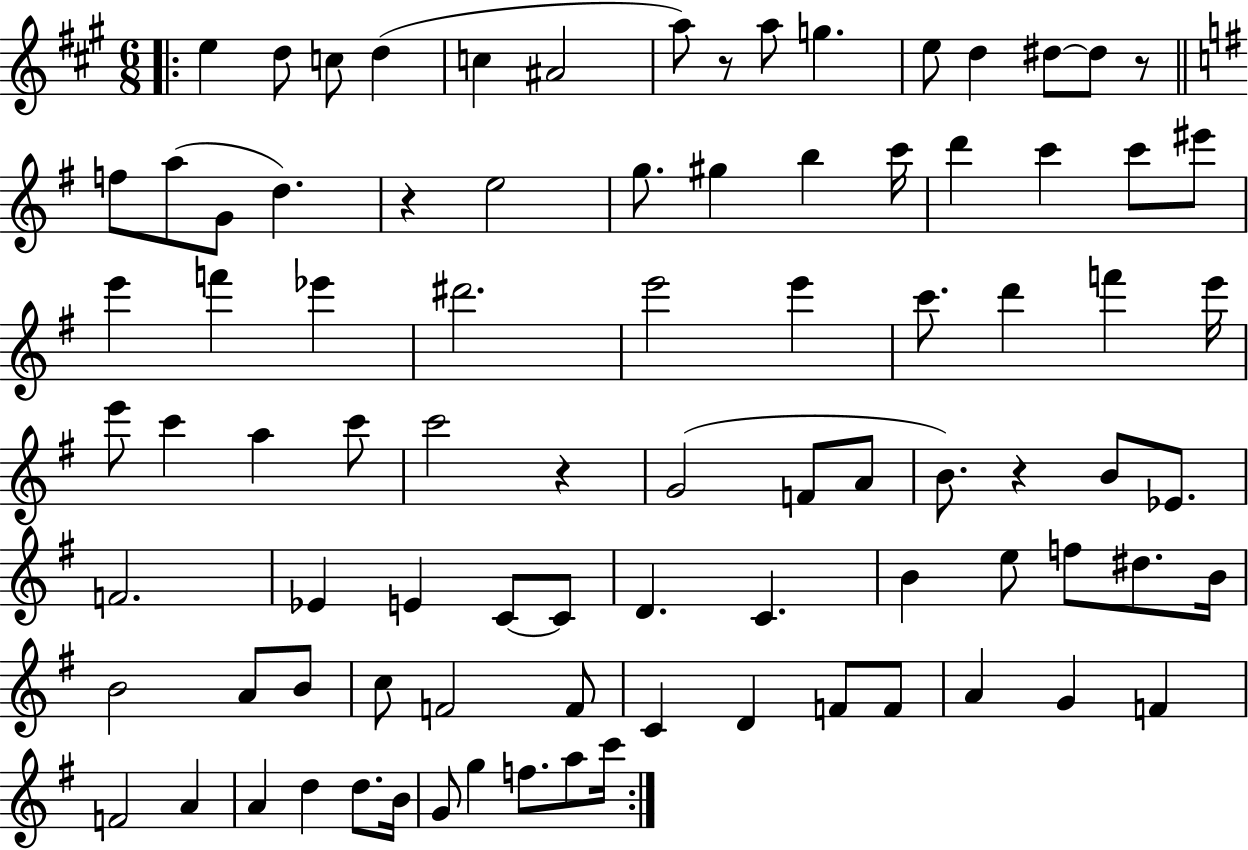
E5/q D5/e C5/e D5/q C5/q A#4/h A5/e R/e A5/e G5/q. E5/e D5/q D#5/e D#5/e R/e F5/e A5/e G4/e D5/q. R/q E5/h G5/e. G#5/q B5/q C6/s D6/q C6/q C6/e E#6/e E6/q F6/q Eb6/q D#6/h. E6/h E6/q C6/e. D6/q F6/q E6/s E6/e C6/q A5/q C6/e C6/h R/q G4/h F4/e A4/e B4/e. R/q B4/e Eb4/e. F4/h. Eb4/q E4/q C4/e C4/e D4/q. C4/q. B4/q E5/e F5/e D#5/e. B4/s B4/h A4/e B4/e C5/e F4/h F4/e C4/q D4/q F4/e F4/e A4/q G4/q F4/q F4/h A4/q A4/q D5/q D5/e. B4/s G4/e G5/q F5/e. A5/e C6/s